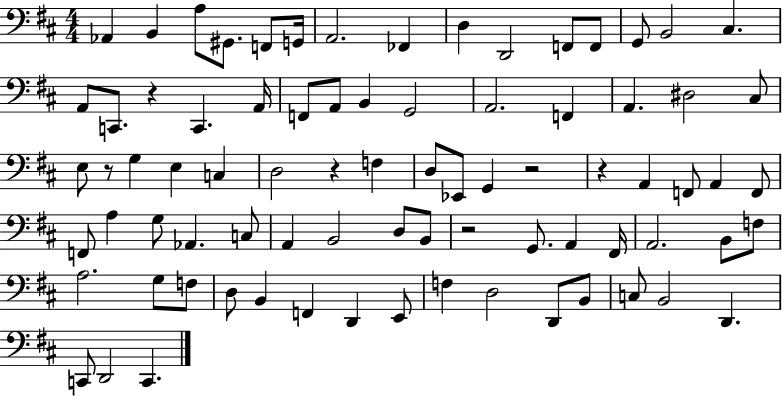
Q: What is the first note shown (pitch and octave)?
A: Ab2